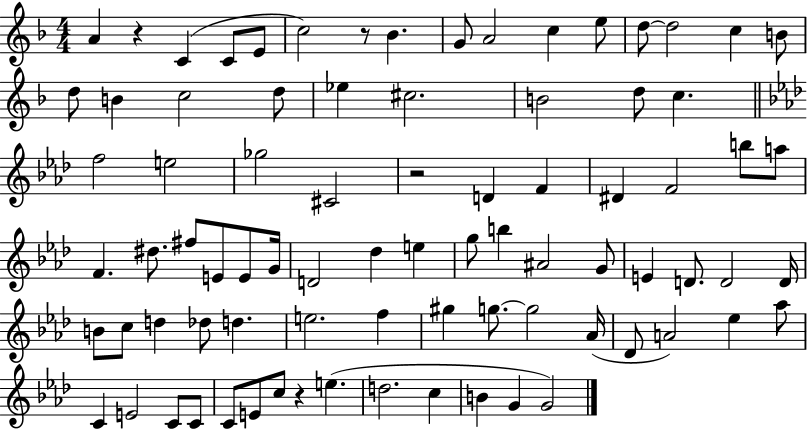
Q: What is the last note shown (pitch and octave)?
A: G4